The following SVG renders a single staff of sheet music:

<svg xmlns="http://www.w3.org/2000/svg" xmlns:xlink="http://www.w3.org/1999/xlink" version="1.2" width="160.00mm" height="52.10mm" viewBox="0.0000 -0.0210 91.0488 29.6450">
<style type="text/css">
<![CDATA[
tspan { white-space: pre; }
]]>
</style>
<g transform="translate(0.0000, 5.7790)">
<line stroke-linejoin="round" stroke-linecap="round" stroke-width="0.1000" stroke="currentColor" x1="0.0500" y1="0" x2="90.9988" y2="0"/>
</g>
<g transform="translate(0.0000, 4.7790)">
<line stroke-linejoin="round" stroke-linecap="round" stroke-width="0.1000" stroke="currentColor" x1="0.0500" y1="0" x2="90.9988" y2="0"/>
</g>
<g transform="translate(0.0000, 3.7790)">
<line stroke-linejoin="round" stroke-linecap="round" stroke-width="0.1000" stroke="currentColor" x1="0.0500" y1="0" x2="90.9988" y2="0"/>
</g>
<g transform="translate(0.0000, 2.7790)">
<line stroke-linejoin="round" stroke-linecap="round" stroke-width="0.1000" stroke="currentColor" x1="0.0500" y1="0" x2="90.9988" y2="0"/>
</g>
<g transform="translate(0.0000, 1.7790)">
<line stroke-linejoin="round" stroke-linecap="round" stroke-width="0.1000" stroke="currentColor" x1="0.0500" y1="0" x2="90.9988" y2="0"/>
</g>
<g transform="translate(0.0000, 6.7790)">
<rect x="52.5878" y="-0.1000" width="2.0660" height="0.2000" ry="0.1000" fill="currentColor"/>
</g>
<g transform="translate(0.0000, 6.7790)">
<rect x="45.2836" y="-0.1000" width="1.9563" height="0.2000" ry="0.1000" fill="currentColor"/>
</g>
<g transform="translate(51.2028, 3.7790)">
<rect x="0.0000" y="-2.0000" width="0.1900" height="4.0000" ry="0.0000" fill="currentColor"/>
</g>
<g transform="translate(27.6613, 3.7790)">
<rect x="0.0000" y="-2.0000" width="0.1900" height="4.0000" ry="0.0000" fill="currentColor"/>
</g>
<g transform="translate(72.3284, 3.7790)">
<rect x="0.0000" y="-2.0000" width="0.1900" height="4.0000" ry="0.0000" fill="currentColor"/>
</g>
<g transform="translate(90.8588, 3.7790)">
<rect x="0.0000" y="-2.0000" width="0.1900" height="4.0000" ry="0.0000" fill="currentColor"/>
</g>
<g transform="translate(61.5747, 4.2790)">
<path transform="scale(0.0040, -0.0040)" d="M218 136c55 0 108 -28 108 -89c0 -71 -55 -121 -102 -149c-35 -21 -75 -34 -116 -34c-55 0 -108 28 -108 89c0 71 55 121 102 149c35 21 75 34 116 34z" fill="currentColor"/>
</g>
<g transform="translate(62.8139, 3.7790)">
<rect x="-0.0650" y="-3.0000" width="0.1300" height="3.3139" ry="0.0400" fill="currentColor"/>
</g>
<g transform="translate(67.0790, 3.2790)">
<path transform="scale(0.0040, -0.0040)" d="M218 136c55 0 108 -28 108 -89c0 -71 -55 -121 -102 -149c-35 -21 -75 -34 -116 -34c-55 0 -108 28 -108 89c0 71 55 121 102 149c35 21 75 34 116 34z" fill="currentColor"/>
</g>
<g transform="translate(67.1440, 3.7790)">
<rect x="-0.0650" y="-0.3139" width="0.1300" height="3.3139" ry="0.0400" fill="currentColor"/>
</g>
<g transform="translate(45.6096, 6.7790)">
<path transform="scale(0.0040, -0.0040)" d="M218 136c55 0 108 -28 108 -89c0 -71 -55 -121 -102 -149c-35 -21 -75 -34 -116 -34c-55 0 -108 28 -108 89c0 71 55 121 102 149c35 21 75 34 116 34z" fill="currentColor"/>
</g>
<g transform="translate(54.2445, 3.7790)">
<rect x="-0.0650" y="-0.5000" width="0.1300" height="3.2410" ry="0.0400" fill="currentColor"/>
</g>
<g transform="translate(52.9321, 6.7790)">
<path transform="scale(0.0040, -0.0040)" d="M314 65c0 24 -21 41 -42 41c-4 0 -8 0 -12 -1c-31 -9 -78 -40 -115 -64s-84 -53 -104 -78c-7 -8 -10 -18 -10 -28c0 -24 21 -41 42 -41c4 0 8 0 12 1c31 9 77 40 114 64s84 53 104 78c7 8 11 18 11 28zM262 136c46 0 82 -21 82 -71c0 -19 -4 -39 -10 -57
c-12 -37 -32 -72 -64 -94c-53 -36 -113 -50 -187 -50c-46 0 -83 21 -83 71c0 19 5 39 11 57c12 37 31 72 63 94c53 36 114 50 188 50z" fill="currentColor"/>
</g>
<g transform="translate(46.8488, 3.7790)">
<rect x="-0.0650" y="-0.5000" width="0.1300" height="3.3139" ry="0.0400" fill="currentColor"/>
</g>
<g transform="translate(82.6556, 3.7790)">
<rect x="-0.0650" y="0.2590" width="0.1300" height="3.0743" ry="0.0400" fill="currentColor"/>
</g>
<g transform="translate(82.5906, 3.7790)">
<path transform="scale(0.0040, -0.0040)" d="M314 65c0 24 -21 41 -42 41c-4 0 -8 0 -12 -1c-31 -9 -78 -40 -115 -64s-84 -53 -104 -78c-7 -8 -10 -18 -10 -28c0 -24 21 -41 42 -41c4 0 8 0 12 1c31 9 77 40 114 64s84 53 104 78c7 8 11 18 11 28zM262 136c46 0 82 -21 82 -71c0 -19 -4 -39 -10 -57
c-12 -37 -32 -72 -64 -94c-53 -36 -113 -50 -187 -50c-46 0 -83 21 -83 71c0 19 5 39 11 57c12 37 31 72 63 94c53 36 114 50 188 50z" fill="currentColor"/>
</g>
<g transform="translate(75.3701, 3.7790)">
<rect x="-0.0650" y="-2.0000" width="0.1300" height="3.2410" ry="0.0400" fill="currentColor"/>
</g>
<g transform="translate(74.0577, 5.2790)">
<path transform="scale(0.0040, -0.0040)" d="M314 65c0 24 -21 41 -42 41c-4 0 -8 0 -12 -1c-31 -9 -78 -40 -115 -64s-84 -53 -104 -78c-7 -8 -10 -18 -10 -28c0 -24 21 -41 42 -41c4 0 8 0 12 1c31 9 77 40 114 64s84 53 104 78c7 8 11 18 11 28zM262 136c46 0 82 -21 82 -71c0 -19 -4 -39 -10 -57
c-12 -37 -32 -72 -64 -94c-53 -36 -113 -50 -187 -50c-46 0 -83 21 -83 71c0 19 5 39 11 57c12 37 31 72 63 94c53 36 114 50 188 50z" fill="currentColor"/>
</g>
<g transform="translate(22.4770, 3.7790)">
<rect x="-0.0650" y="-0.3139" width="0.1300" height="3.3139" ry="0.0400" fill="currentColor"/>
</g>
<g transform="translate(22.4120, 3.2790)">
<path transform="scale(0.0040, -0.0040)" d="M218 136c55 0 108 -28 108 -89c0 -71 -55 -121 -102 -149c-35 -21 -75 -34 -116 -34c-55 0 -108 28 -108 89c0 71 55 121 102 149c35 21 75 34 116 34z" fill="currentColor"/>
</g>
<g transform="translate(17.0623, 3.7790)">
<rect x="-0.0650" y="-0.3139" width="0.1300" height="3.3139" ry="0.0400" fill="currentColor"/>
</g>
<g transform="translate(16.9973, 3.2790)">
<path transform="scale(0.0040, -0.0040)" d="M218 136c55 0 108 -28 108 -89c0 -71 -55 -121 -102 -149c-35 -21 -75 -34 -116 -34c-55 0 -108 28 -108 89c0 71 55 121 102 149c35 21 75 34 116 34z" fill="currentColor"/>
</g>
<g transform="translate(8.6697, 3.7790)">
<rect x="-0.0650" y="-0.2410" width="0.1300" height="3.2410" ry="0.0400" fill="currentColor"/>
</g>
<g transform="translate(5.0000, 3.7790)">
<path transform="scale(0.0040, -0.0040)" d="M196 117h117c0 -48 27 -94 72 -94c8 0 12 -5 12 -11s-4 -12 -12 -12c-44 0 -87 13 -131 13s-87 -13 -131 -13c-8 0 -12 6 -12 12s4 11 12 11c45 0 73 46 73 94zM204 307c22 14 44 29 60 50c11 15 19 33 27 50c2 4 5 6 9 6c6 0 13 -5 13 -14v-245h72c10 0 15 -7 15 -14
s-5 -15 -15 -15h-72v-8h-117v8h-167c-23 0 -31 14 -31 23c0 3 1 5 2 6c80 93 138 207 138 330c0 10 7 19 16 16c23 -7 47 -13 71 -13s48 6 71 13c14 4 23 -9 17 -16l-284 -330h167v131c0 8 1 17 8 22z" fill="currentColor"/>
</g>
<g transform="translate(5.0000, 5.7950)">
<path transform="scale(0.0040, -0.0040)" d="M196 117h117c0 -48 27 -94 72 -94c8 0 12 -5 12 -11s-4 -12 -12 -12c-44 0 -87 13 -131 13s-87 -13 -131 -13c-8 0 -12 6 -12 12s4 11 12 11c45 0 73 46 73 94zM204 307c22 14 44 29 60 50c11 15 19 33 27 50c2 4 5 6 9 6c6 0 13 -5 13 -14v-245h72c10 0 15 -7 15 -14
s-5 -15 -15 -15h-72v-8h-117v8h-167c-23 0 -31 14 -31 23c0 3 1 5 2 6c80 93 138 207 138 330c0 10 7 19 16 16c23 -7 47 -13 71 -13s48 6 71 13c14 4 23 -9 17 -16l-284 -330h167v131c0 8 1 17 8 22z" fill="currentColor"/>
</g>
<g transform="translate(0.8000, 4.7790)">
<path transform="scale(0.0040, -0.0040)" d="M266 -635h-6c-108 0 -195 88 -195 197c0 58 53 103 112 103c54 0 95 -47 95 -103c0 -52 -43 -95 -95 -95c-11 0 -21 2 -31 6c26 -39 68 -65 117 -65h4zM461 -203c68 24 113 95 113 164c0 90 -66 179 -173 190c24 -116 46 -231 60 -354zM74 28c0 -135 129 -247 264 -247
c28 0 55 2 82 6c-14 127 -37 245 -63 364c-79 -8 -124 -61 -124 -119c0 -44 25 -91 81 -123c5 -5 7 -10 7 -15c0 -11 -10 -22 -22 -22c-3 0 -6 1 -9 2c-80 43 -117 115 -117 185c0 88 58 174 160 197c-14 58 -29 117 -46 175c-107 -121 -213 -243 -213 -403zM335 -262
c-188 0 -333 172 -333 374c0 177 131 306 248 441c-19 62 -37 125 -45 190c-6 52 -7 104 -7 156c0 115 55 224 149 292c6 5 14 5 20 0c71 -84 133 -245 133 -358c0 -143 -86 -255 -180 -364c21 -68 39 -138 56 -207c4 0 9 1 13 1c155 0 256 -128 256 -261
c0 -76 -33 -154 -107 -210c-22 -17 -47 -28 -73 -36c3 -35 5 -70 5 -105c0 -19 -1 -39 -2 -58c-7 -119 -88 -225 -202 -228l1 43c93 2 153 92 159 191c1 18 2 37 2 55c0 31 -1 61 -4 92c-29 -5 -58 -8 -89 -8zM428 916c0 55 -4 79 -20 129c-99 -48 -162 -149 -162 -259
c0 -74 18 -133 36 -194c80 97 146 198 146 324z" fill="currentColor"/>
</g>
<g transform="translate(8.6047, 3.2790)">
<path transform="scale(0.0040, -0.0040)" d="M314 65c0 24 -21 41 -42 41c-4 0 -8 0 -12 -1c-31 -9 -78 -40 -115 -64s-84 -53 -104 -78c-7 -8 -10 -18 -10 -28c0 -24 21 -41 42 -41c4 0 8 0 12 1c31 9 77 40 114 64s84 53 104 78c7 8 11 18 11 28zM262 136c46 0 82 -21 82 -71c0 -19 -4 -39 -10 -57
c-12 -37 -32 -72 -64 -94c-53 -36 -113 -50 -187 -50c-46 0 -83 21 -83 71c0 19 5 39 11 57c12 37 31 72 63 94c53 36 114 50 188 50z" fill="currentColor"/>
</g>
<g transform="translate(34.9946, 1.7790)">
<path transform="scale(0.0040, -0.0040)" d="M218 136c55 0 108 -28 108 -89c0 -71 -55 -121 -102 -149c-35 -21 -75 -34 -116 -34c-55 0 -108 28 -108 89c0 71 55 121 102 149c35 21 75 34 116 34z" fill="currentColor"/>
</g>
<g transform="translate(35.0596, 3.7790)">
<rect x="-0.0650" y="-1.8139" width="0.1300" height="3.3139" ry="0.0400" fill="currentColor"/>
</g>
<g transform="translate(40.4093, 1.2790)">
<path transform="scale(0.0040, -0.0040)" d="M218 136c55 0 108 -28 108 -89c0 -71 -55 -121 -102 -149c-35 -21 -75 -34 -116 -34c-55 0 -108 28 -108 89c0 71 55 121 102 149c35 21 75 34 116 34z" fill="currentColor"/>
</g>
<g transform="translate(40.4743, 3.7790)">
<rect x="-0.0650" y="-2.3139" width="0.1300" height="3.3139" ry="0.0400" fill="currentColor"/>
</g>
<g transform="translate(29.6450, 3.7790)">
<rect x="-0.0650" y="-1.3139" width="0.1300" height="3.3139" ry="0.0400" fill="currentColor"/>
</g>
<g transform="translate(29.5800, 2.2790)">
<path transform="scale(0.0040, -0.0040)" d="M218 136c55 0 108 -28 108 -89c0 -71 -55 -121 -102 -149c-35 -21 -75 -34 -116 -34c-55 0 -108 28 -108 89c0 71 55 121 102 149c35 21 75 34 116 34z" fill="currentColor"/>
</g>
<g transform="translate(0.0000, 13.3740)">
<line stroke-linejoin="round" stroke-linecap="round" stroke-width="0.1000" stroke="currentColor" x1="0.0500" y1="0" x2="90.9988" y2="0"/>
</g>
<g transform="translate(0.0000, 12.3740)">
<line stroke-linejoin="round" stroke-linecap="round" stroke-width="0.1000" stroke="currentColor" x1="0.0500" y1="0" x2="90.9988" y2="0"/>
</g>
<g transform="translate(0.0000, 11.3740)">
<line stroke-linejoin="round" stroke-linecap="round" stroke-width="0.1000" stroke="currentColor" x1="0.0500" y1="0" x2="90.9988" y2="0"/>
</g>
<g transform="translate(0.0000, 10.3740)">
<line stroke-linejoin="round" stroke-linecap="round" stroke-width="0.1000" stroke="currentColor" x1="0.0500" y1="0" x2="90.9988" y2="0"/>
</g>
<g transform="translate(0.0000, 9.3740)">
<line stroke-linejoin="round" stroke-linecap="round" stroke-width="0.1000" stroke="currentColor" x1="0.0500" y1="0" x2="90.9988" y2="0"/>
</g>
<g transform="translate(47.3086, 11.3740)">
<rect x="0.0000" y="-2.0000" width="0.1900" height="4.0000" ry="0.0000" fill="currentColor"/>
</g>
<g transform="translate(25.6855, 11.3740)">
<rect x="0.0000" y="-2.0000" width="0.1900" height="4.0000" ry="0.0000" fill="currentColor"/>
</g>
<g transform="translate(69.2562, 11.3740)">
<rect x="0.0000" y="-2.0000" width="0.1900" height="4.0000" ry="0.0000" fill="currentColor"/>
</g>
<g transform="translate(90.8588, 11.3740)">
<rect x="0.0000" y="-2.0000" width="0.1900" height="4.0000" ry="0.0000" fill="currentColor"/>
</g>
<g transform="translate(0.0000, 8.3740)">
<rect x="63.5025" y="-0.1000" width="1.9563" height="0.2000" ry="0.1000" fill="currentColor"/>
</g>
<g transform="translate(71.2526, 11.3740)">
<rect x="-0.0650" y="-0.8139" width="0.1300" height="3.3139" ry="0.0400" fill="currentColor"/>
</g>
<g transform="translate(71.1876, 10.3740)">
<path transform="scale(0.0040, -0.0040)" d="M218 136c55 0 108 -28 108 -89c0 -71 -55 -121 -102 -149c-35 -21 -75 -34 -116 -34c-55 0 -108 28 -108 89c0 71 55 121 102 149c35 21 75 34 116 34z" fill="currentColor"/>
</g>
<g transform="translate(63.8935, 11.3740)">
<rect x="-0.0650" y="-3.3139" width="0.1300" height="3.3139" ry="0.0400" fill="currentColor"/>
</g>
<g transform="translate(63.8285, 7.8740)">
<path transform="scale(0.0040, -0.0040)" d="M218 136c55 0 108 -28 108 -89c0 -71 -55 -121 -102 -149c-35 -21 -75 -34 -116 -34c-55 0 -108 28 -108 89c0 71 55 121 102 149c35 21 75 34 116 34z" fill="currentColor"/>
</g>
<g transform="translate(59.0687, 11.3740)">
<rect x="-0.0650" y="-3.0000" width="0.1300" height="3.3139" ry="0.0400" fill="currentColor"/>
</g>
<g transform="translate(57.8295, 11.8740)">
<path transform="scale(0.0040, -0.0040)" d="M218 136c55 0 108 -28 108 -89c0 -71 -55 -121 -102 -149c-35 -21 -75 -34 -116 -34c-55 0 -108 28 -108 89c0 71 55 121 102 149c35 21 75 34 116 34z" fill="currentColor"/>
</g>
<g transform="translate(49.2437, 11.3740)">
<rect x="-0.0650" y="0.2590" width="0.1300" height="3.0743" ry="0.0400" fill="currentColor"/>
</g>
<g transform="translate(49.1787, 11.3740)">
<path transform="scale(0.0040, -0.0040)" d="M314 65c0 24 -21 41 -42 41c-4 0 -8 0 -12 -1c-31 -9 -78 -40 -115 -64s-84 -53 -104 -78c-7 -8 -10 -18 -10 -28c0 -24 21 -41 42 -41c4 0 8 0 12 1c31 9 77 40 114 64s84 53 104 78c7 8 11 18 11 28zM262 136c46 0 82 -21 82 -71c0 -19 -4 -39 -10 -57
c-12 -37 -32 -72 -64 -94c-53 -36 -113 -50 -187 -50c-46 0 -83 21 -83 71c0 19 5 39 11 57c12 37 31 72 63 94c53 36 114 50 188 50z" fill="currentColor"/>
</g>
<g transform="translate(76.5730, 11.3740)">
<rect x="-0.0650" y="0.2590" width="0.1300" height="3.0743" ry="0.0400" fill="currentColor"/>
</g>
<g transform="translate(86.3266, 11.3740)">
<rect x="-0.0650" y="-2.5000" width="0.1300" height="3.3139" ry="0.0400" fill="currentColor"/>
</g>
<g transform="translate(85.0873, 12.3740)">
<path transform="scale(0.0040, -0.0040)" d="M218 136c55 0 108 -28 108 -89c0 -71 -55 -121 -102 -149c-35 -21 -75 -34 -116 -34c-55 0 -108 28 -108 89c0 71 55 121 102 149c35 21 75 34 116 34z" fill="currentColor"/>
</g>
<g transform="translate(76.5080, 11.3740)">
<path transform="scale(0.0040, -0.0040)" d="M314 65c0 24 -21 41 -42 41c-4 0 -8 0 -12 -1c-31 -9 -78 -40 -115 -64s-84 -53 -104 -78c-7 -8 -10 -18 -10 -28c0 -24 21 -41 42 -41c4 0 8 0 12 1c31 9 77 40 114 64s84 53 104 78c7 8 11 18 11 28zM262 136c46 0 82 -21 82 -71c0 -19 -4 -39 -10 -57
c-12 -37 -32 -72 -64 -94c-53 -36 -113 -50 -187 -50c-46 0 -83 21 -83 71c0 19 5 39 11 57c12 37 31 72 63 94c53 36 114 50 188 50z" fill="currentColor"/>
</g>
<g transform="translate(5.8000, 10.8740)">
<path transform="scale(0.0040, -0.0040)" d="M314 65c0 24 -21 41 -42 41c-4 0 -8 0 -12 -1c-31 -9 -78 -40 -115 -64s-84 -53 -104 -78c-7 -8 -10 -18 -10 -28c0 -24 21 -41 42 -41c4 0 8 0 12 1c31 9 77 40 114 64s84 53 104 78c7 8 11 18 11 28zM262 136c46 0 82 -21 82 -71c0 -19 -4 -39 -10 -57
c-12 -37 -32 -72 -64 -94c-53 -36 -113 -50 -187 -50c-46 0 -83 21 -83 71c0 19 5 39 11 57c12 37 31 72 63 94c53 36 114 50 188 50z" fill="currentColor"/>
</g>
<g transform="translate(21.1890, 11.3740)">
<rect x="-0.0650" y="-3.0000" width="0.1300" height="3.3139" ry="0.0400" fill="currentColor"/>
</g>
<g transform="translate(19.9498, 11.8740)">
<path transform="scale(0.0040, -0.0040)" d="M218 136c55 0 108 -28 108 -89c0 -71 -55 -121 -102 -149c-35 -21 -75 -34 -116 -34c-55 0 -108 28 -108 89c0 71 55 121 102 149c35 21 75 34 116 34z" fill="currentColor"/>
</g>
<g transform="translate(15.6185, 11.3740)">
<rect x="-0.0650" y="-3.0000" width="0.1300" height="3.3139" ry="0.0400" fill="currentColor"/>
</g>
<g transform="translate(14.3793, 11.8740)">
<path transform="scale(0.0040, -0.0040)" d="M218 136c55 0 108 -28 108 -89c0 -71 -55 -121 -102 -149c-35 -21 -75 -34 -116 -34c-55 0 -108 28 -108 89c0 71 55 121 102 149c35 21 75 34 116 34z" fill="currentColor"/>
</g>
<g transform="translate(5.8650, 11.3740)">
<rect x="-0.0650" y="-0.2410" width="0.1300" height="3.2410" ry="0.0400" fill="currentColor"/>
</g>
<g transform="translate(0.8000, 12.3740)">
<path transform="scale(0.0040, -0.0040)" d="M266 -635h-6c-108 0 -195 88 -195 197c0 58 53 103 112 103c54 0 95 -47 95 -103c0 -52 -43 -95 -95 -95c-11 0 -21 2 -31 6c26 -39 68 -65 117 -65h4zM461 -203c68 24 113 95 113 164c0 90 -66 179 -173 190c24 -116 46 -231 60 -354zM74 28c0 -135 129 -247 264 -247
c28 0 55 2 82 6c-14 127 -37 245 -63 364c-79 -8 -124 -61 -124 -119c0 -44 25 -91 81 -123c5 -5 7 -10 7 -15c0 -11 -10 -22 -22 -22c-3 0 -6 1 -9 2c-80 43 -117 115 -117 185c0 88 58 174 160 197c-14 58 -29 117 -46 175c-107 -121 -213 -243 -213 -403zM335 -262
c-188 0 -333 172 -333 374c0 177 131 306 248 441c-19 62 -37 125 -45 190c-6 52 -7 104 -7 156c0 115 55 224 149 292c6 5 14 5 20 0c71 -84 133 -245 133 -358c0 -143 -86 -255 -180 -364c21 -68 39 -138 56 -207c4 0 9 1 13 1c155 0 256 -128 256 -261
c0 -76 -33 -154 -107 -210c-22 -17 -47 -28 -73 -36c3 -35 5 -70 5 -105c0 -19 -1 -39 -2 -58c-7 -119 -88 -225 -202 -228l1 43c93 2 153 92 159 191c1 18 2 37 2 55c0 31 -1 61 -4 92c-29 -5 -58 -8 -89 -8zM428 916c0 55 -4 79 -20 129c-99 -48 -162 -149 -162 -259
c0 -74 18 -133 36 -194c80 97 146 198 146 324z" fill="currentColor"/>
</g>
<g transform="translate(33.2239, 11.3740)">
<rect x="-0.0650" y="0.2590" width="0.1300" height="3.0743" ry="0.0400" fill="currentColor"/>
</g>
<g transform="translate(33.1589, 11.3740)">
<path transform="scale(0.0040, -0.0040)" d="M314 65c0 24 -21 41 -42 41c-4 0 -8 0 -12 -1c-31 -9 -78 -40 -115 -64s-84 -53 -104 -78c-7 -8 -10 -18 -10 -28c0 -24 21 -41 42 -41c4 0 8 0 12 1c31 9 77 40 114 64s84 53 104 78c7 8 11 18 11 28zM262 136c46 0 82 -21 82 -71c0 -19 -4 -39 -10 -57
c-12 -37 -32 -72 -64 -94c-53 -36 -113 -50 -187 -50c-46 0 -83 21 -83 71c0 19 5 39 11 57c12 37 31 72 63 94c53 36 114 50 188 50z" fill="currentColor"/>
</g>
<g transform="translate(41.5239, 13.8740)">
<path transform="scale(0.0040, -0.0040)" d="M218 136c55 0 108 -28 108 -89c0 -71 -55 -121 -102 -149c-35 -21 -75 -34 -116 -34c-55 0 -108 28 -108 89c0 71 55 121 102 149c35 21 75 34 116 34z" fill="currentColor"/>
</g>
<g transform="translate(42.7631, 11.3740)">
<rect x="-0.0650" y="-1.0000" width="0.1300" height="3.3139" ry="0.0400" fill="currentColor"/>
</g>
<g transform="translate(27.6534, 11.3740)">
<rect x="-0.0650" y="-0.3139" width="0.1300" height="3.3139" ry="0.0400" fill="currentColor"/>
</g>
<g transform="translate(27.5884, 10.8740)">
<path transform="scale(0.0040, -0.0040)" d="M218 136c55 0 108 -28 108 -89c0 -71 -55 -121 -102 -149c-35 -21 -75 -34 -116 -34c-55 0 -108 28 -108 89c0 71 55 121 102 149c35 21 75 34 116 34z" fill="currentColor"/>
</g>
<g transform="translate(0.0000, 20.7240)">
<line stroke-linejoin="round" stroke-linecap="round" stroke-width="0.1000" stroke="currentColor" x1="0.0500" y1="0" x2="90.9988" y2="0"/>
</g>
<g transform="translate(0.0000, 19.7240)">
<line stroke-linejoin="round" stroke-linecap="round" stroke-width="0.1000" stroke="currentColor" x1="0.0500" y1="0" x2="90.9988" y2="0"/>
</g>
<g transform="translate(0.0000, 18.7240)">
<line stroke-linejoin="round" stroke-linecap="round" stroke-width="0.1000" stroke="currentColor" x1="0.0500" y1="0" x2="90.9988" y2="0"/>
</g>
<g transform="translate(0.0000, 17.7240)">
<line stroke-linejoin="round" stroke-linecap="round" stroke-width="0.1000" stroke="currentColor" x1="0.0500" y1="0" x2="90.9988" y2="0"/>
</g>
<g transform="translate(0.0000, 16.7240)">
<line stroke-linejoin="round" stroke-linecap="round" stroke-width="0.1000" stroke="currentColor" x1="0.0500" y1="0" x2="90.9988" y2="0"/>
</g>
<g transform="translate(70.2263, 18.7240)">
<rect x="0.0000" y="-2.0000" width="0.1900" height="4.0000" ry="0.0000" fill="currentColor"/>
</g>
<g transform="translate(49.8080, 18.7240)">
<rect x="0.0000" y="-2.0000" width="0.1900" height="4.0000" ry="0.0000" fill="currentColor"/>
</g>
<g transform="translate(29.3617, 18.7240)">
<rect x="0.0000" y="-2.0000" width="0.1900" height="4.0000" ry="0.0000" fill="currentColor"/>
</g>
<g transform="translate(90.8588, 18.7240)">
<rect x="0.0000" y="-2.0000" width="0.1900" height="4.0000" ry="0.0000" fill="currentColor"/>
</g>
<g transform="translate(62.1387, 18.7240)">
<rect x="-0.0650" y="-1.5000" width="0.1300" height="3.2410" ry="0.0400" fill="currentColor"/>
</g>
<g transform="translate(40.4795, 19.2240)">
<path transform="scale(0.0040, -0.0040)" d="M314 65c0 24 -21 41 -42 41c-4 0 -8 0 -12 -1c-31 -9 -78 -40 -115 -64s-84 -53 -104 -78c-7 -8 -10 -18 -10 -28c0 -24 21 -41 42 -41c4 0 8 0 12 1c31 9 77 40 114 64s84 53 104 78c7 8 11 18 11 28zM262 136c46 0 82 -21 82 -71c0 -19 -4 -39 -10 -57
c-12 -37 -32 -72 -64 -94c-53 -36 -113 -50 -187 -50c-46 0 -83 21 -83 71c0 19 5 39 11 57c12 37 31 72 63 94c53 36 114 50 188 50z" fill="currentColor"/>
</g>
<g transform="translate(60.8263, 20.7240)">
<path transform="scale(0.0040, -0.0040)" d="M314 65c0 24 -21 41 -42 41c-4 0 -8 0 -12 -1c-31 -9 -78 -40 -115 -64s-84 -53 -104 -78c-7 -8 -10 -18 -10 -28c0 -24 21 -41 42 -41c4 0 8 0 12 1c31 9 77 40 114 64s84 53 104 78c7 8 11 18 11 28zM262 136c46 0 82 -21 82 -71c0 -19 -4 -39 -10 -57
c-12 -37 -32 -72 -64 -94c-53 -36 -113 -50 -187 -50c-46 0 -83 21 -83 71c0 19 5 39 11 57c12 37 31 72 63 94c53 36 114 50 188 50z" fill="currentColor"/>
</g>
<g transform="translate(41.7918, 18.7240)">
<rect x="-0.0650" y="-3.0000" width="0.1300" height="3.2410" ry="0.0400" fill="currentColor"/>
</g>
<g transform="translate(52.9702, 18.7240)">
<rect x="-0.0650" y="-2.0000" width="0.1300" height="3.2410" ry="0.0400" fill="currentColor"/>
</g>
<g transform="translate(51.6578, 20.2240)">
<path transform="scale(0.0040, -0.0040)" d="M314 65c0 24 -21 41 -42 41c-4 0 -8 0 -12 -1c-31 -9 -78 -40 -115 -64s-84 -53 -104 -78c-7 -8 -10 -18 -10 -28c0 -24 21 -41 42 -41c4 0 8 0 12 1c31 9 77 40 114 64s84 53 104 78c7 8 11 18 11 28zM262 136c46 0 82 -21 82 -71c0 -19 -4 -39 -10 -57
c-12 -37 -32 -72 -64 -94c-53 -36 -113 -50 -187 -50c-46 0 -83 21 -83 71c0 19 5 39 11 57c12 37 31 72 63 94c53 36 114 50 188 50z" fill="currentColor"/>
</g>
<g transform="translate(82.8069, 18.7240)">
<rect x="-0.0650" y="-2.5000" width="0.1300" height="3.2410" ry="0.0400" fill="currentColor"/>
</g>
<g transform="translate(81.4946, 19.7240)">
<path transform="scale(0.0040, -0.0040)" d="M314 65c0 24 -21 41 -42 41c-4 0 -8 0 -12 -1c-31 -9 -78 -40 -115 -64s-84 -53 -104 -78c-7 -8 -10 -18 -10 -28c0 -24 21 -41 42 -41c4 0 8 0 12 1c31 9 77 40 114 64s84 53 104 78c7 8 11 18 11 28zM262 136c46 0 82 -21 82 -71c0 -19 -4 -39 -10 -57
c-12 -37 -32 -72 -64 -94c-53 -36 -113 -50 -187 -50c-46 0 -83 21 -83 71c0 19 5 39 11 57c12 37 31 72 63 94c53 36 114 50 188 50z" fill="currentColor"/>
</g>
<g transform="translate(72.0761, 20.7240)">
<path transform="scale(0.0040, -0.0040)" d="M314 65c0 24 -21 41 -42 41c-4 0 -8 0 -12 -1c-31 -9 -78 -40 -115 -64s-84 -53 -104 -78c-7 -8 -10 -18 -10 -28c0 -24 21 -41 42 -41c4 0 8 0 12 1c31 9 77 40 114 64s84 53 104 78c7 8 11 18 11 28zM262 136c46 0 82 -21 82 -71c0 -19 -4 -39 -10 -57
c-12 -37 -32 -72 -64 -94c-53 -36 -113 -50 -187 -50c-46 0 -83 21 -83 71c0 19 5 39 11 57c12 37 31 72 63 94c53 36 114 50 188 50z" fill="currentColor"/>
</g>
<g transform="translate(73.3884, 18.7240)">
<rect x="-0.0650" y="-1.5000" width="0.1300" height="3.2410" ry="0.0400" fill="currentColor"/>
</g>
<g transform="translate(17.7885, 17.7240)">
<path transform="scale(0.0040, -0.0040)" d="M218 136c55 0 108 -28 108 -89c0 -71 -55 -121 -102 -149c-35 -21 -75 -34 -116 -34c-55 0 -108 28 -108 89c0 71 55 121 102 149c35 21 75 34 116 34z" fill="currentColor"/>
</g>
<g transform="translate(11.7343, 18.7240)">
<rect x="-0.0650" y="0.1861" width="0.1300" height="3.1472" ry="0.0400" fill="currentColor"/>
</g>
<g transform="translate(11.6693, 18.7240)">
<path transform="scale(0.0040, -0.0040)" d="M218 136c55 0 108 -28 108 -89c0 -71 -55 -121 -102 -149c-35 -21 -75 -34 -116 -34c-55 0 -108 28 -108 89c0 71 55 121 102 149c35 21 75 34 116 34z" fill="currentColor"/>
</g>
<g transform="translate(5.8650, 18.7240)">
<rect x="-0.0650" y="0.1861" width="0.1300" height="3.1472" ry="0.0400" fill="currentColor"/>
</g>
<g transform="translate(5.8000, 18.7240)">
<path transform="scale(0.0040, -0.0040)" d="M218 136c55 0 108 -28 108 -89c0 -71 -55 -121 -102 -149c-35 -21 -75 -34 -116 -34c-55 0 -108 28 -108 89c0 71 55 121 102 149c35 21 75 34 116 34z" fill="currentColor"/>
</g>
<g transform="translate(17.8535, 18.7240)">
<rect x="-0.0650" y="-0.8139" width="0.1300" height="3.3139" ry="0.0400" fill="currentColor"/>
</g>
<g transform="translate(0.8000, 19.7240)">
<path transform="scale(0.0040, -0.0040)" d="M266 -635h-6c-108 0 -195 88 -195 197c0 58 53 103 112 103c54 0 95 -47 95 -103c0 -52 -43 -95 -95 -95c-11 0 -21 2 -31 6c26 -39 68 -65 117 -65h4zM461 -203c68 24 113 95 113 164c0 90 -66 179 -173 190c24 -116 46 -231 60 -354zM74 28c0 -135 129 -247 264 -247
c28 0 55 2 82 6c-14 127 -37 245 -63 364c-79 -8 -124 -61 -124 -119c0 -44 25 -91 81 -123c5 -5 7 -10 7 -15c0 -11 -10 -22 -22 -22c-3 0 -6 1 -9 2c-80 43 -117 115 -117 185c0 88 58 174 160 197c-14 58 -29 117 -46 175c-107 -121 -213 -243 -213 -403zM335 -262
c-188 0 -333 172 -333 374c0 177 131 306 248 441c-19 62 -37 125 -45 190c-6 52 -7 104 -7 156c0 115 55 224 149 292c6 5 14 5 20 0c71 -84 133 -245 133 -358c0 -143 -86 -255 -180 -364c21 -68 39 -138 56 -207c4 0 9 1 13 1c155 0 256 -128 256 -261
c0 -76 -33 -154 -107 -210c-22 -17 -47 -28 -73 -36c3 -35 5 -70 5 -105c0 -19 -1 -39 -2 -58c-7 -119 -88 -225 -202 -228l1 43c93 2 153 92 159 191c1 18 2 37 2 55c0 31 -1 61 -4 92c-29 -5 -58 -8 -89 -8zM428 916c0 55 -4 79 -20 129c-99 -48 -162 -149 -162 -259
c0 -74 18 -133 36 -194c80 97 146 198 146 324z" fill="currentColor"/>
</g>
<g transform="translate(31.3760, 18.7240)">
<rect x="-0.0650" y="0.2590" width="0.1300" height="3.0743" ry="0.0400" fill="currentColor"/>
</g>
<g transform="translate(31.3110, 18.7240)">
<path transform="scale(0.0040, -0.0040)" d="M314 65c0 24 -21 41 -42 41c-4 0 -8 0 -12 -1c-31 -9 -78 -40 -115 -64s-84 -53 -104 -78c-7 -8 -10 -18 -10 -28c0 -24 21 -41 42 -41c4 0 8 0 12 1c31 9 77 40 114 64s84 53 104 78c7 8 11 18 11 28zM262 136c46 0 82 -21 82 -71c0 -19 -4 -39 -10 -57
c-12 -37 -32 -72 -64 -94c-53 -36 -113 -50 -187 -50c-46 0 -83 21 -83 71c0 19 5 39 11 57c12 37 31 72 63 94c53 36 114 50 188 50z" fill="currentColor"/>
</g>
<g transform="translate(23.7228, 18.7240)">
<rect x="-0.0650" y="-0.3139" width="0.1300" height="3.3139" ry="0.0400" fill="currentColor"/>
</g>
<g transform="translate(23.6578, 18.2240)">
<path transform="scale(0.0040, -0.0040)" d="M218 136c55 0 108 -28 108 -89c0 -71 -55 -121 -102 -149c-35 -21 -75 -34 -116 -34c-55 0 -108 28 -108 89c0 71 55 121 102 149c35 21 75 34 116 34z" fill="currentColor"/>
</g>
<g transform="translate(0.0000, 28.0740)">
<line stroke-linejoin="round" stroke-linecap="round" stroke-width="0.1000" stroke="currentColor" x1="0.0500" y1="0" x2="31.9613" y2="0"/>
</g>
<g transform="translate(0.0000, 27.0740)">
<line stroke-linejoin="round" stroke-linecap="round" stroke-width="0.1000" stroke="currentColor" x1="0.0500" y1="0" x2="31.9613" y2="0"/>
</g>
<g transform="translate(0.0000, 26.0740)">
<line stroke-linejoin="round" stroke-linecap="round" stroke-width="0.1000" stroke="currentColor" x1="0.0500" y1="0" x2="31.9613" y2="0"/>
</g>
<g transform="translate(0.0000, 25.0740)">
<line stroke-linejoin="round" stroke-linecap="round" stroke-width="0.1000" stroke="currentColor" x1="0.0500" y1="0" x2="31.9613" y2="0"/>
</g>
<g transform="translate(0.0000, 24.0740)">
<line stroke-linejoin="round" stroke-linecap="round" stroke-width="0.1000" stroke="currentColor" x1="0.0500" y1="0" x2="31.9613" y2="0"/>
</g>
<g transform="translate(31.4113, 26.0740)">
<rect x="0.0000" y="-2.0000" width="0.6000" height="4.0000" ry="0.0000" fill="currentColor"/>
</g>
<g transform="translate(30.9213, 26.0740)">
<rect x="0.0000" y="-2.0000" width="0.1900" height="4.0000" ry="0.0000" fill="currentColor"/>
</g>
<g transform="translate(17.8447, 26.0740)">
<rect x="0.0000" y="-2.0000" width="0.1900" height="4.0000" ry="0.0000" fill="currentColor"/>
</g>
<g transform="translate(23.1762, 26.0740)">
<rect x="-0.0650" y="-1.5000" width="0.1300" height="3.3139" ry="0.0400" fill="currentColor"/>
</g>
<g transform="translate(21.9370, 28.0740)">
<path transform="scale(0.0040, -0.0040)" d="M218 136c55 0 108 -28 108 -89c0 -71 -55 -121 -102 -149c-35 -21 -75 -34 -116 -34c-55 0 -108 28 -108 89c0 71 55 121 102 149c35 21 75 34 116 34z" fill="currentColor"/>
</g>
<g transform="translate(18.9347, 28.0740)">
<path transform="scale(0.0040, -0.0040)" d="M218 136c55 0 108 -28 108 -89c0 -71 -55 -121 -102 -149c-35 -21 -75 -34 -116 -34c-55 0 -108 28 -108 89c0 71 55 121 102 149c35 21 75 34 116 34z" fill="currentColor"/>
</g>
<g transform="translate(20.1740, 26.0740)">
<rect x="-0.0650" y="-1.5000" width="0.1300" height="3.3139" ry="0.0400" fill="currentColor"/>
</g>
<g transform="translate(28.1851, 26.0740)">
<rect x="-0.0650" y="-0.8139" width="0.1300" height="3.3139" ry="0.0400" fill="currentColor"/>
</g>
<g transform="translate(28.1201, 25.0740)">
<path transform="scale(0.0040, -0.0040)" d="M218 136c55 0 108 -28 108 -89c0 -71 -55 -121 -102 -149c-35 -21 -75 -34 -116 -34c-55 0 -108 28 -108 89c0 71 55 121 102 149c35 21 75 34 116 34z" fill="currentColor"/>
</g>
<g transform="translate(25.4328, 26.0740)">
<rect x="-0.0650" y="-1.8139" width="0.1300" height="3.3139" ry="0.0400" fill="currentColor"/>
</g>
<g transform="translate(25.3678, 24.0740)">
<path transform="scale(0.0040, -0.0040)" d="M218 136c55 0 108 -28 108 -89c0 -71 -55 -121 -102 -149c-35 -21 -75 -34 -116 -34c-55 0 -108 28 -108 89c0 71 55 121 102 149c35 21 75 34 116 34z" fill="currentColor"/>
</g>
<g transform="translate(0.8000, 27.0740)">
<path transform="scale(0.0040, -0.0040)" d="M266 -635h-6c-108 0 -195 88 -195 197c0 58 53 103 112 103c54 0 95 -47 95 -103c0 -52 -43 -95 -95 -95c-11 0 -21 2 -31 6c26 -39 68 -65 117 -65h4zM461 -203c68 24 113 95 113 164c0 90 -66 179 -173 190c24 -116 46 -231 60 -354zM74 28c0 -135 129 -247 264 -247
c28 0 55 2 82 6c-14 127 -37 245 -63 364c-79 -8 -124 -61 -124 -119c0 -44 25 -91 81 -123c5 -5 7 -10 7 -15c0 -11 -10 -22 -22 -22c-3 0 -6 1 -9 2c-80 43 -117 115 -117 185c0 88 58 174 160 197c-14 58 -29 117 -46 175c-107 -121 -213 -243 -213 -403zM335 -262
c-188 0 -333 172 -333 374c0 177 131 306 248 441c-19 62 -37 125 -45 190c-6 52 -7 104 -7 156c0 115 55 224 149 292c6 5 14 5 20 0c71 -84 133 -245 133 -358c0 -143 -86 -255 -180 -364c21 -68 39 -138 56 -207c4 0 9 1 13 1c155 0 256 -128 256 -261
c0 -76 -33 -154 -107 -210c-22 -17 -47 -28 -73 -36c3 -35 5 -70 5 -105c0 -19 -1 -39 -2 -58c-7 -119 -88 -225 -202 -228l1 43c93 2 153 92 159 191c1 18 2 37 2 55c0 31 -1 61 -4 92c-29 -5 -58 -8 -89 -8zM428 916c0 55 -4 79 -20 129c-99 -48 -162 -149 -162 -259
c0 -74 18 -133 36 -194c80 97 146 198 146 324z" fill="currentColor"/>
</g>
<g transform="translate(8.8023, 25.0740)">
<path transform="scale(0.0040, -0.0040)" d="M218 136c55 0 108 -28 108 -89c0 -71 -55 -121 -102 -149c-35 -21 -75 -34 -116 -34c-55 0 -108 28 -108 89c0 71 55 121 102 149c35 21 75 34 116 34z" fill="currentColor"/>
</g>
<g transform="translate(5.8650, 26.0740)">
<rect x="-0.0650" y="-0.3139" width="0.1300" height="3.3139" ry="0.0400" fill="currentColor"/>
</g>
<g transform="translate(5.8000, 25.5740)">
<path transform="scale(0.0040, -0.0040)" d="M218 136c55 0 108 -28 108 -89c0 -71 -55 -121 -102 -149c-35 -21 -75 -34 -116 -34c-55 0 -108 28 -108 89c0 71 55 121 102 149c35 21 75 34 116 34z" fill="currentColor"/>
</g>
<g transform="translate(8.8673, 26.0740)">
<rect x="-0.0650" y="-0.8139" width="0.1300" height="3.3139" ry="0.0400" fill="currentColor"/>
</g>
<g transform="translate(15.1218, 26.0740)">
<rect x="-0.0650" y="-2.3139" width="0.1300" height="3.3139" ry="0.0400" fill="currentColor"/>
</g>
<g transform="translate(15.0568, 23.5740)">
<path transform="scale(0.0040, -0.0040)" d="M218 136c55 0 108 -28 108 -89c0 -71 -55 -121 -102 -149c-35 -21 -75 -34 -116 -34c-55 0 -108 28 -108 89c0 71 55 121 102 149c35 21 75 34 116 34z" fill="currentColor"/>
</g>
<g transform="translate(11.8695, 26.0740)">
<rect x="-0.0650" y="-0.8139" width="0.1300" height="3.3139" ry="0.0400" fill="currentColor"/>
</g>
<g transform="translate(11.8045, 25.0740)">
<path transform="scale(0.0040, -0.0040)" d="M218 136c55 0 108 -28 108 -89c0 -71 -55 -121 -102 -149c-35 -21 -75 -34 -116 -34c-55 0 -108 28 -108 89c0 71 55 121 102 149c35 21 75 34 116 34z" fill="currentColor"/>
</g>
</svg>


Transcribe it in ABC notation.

X:1
T:
M:4/4
L:1/8
K:C
c4 c2 c2 | e2 f2 g2 C2 | C4 A2 c2 | F4 B4 |
c4 A2 A2 | c2 B4 D2 | B4 A2 b2 | d2 B4 G2 |
B2 B2 d2 c2 | B4 A4 | F4 E4 | E4 G4 |
c2 d2 d2 g2 | E2 E2 f2 d2 |]